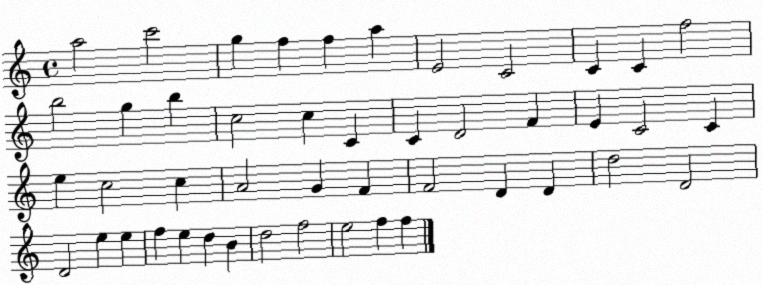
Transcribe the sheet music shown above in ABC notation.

X:1
T:
M:C
L:1/8
K:C
a4 c'4 | g2 f2 f2 a2 | E4 C4 | C2 C2 f4 |
b4 g2 b2 | c4 c2 C2 | C2 D4 F2 | E2 C4 C2 |
e2 c4 c2 | A4 G2 F2 | F4 D2 D2 | d4 D4 |
D4 e2 e2 | f2 e2 d2 B2 | d4 f4 | e4 f2 f2 |]